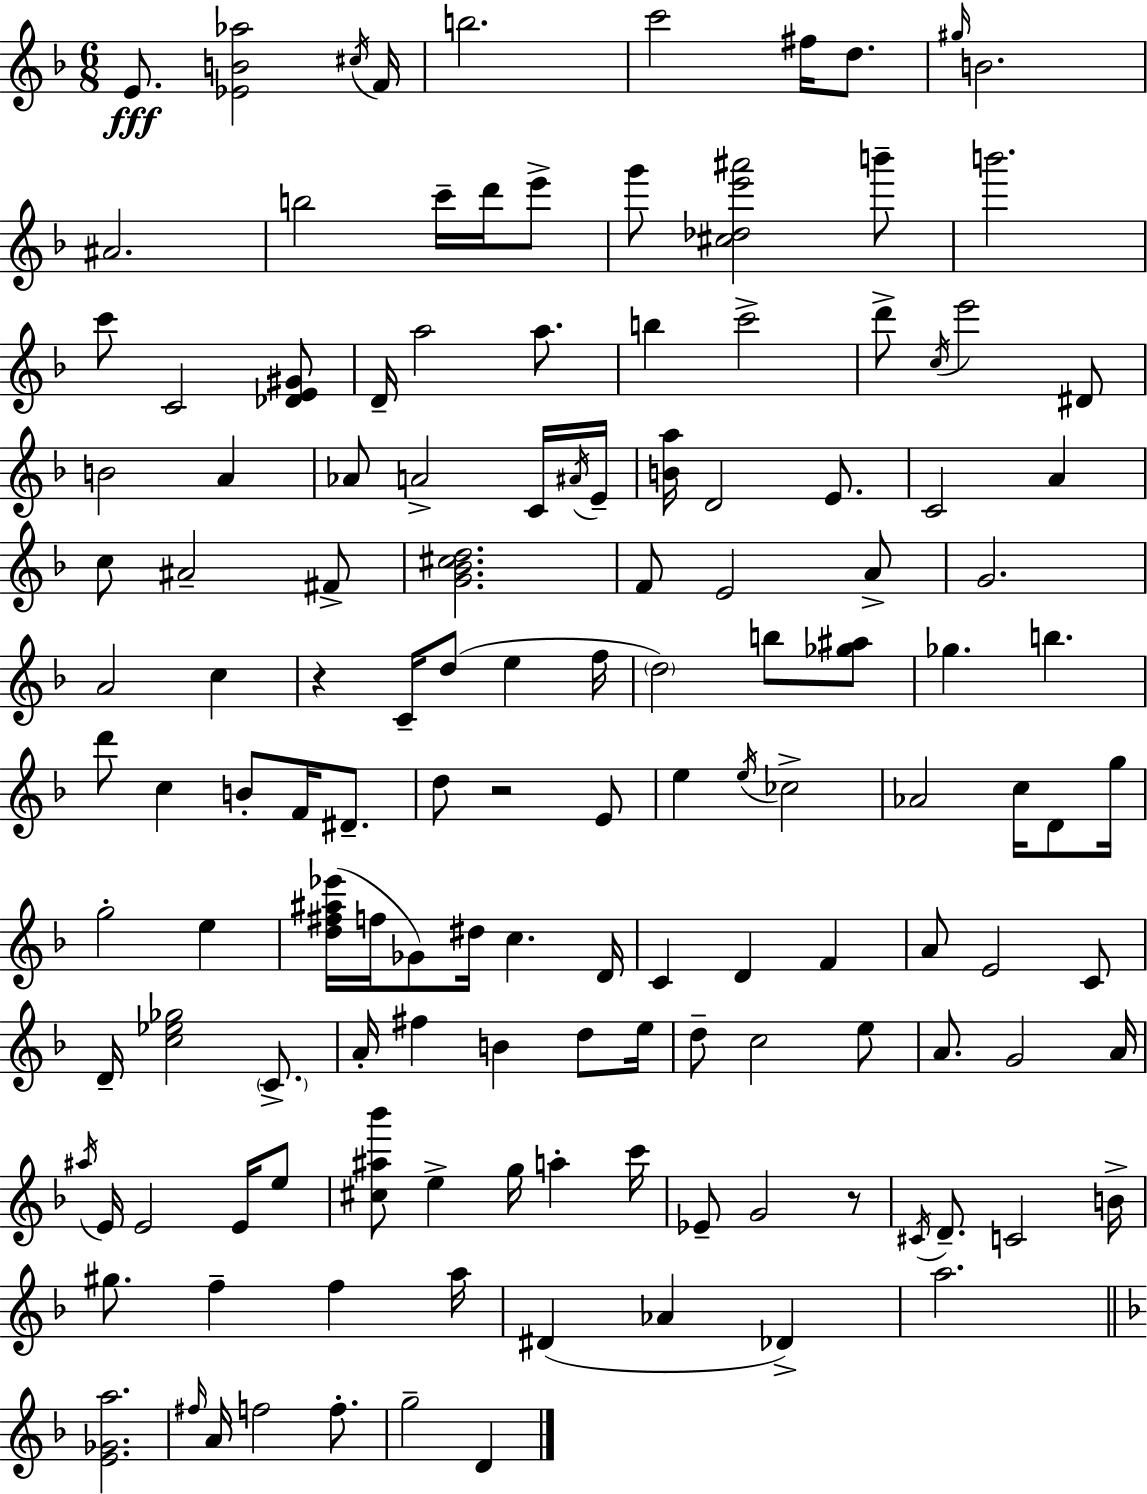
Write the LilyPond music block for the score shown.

{
  \clef treble
  \numericTimeSignature
  \time 6/8
  \key d \minor
  e'8.\fff <ees' b' aes''>2 \acciaccatura { cis''16 } f'16 | b''2. | c'''2 fis''16 d''8. | \grace { gis''16 } b'2. | \break ais'2. | b''2 c'''16-- d'''16 e'''8-> | g'''8 <cis'' des'' e''' ais'''>2 b'''8-- | b'''2. | \break c'''8 c'2 <des' e' gis'>8 | d'16-- a''2 a''8. | b''4 c'''2-> | d'''8-> \acciaccatura { c''16 } e'''2 dis'8 | \break b'2 a'4 | aes'8 a'2-> c'16 \acciaccatura { ais'16 } e'16-- | <b' a''>16 d'2 e'8. | c'2 a'4 | \break c''8 ais'2-- fis'8-> | <g' bes' cis'' d''>2. | f'8 e'2 a'8-> | g'2. | \break a'2 c''4 | r4 c'16-- d''8( e''4 f''16 | \parenthesize d''2) b''8 <ges'' ais''>8 | ges''4. b''4. | \break d'''8 c''4 b'8-. f'16 dis'8.-- | d''8 r2 e'8 | e''4 \acciaccatura { e''16 } ces''2-> | aes'2 c''16 d'8 g''16 | \break g''2-. e''4 | <d'' fis'' ais'' ees'''>16( f''16 ges'8) dis''16 c''4. d'16 | c'4 d'4 f'4 | a'8 e'2 c'8 | \break d'16-- <c'' ees'' ges''>2 \parenthesize c'8.-> | a'16-. fis''4 b'4 d''8 e''16 | d''8-- c''2 e''8 | a'8. g'2 a'16 | \break \acciaccatura { ais''16 } e'16 e'2 e'16 e''8 | <cis'' ais'' bes'''>8 e''4-> g''16 a''4-. c'''16 | ees'8-- g'2 r8 | \acciaccatura { cis'16 } d'8.-- c'2 b'16-> | \break gis''8. f''4-- f''4 a''16 | dis'4( aes'4 des'4->) | a''2. | \bar "||" \break \key f \major <e' ges' a''>2. | \grace { fis''16 } a'16 f''2 f''8.-. | g''2-- d'4 | \bar "|."
}